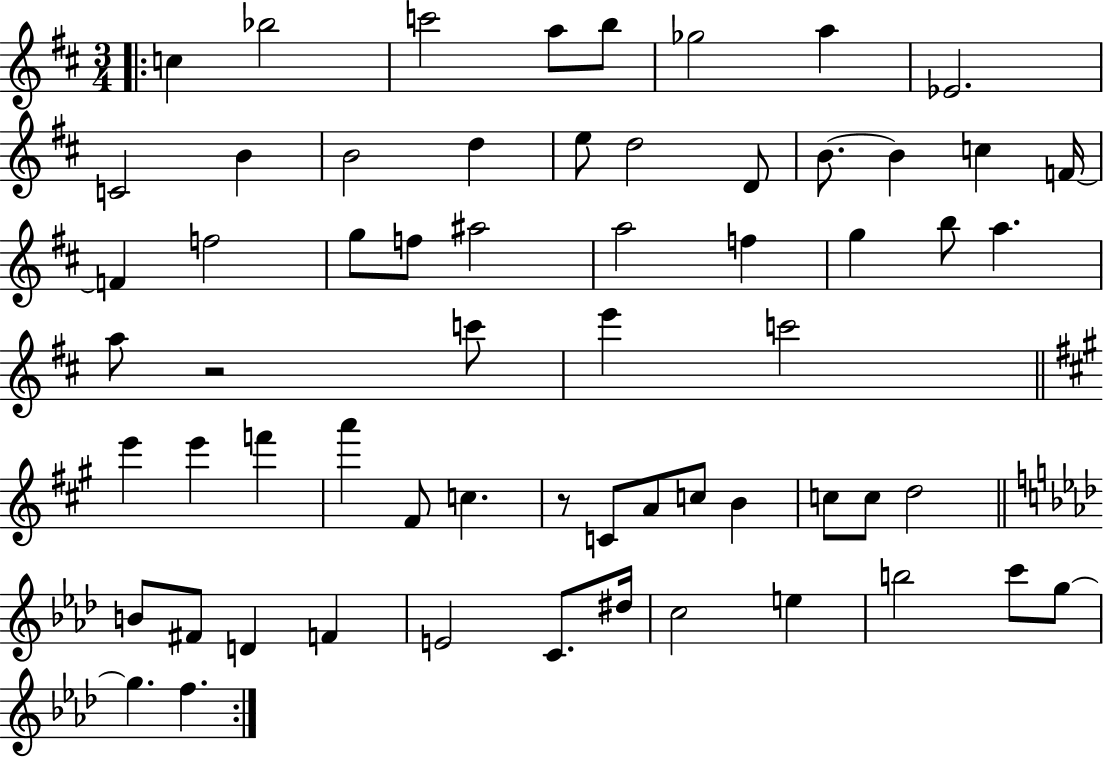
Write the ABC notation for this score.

X:1
T:
M:3/4
L:1/8
K:D
|: =c2 _b4 | =c'4 a b | _g4 a2 | _E6 |
=C4 B2 | B4 d2 | e d4 D | B3/2- B2 =c2 =F/2- |
=F2 =f4 | g =f ^a4 | a4 =f2 | g2 b a3 |
a z4 =c' | e'2 =c'4 ||
K:A
e'2 e'2 =f'2 | a'2 F =c3 | z =C A =c B2 | =c =c d4 ||
K:Ab
=B ^F =D2 =F2 | =E4 C3/2 ^d/2 | c4 =e2 | =b4 c' g- |
g3 f3 :|